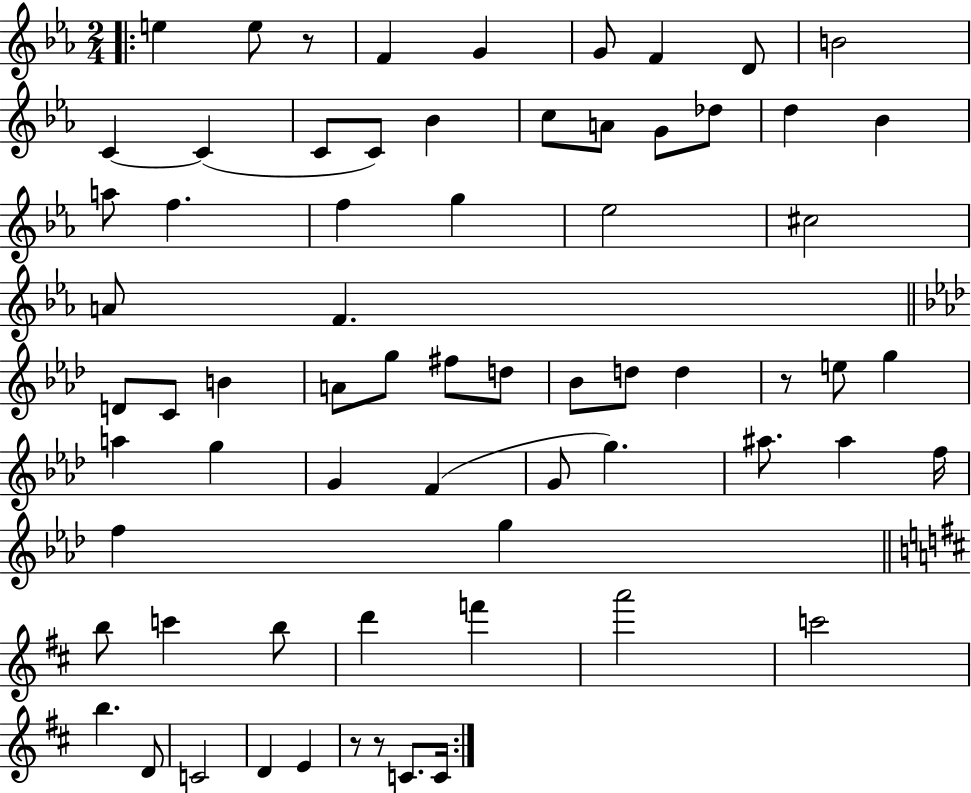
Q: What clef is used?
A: treble